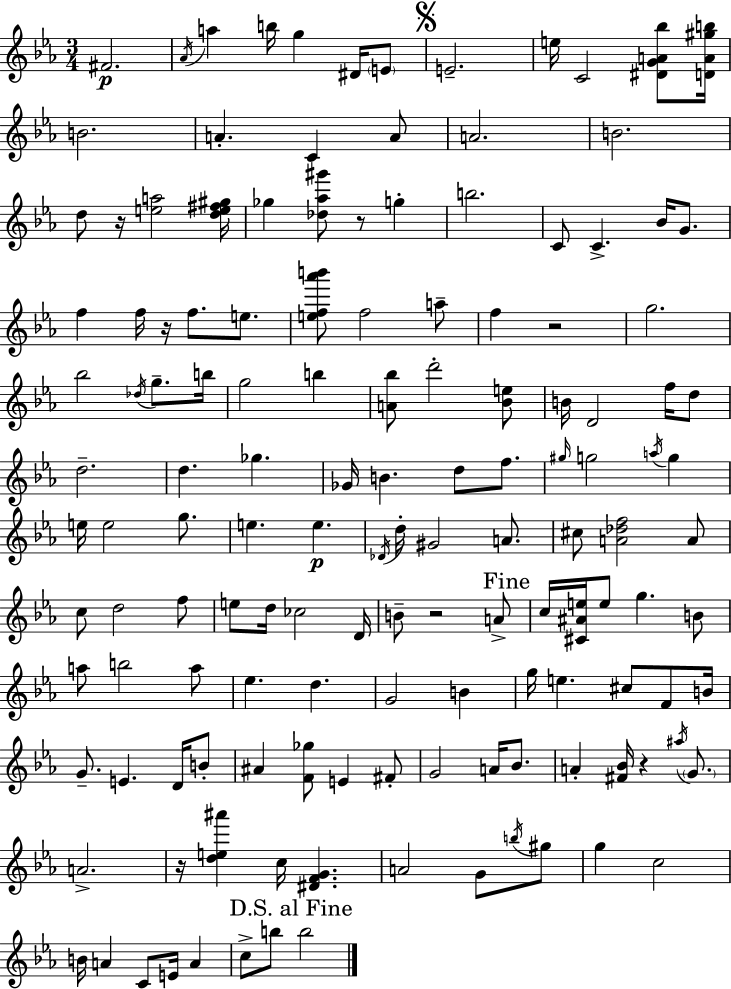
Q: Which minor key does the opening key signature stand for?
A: C minor